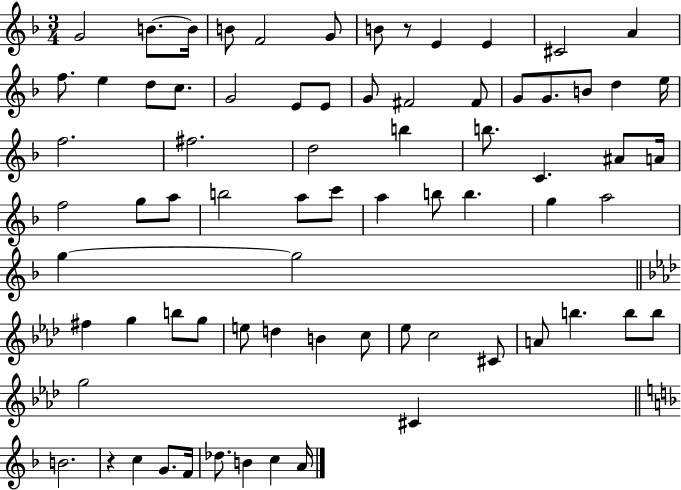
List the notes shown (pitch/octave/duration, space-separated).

G4/h B4/e. B4/s B4/e F4/h G4/e B4/e R/e E4/q E4/q C#4/h A4/q F5/e. E5/q D5/e C5/e. G4/h E4/e E4/e G4/e F#4/h F#4/e G4/e G4/e. B4/e D5/q E5/s F5/h. F#5/h. D5/h B5/q B5/e. C4/q. A#4/e A4/s F5/h G5/e A5/e B5/h A5/e C6/e A5/q B5/e B5/q. G5/q A5/h G5/q G5/h F#5/q G5/q B5/e G5/e E5/e D5/q B4/q C5/e Eb5/e C5/h C#4/e A4/e B5/q. B5/e B5/e G5/h C#4/q B4/h. R/q C5/q G4/e. F4/s Db5/e. B4/q C5/q A4/s